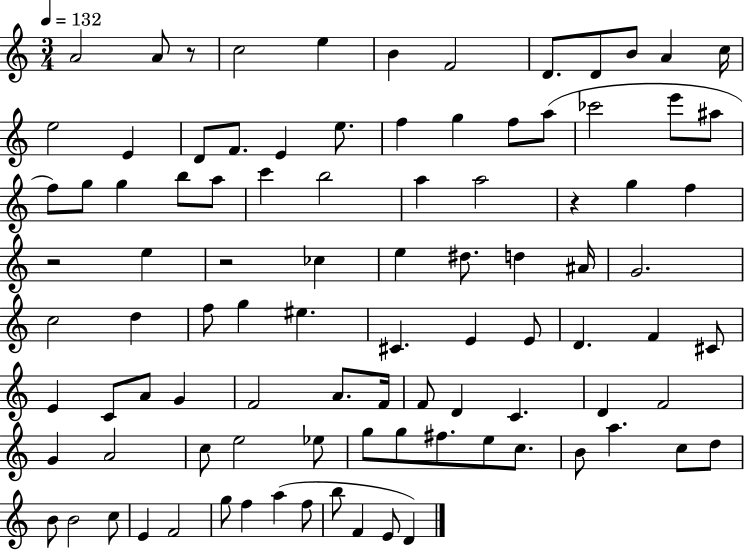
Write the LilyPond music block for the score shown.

{
  \clef treble
  \numericTimeSignature
  \time 3/4
  \key c \major
  \tempo 4 = 132
  a'2 a'8 r8 | c''2 e''4 | b'4 f'2 | d'8. d'8 b'8 a'4 c''16 | \break e''2 e'4 | d'8 f'8. e'4 e''8. | f''4 g''4 f''8 a''8( | ces'''2 e'''8 ais''8 | \break f''8) g''8 g''4 b''8 a''8 | c'''4 b''2 | a''4 a''2 | r4 g''4 f''4 | \break r2 e''4 | r2 ces''4 | e''4 dis''8. d''4 ais'16 | g'2. | \break c''2 d''4 | f''8 g''4 eis''4. | cis'4. e'4 e'8 | d'4. f'4 cis'8 | \break e'4 c'8 a'8 g'4 | f'2 a'8. f'16 | f'8 d'4 c'4. | d'4 f'2 | \break g'4 a'2 | c''8 e''2 ees''8 | g''8 g''8 fis''8. e''8 c''8. | b'8 a''4. c''8 d''8 | \break b'8 b'2 c''8 | e'4 f'2 | g''8 f''4 a''4( f''8 | b''8 f'4 e'8 d'4) | \break \bar "|."
}